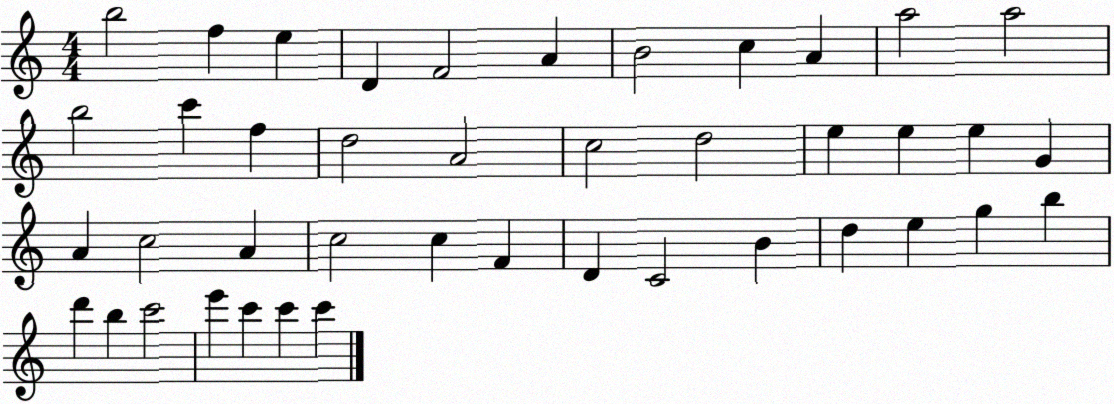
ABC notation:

X:1
T:
M:4/4
L:1/8
K:C
b4 f2 e2 | D2 F4 A2 | B4 c2 A2 | a4 a4 |
b4 c'2 f2 | d4 A4 | c4 d4 | e2 e2 e2 G2 |
A2 c4 A2 | c4 c2 F2 | D2 C4 B2 | d2 e2 g2 b2 |
d'2 b2 c'4 | e'2 c'2 c'2 c'2 |]